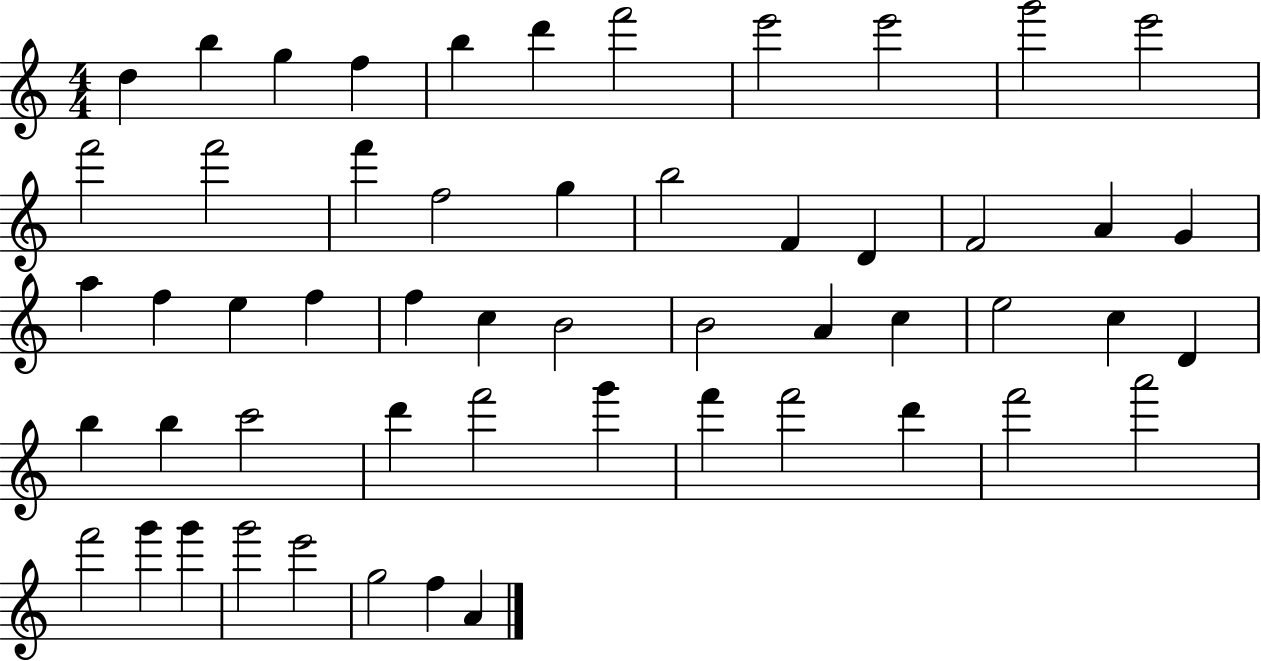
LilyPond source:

{
  \clef treble
  \numericTimeSignature
  \time 4/4
  \key c \major
  d''4 b''4 g''4 f''4 | b''4 d'''4 f'''2 | e'''2 e'''2 | g'''2 e'''2 | \break f'''2 f'''2 | f'''4 f''2 g''4 | b''2 f'4 d'4 | f'2 a'4 g'4 | \break a''4 f''4 e''4 f''4 | f''4 c''4 b'2 | b'2 a'4 c''4 | e''2 c''4 d'4 | \break b''4 b''4 c'''2 | d'''4 f'''2 g'''4 | f'''4 f'''2 d'''4 | f'''2 a'''2 | \break f'''2 g'''4 g'''4 | g'''2 e'''2 | g''2 f''4 a'4 | \bar "|."
}